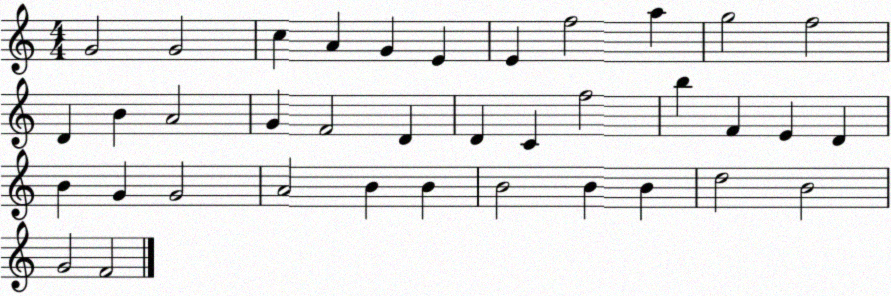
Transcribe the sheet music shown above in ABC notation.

X:1
T:
M:4/4
L:1/8
K:C
G4 G4 | c2 A2 G2 E2 | E2 f4 a2 | g4 f4 |
D2 B2 A4 | G2 F4 D2 | D2 C2 f4 | b2 F2 E2 D2 |
B2 G2 G4 | A4 B2 B2 | B4 B2 B2 | d4 B4 |
G4 F4 |]